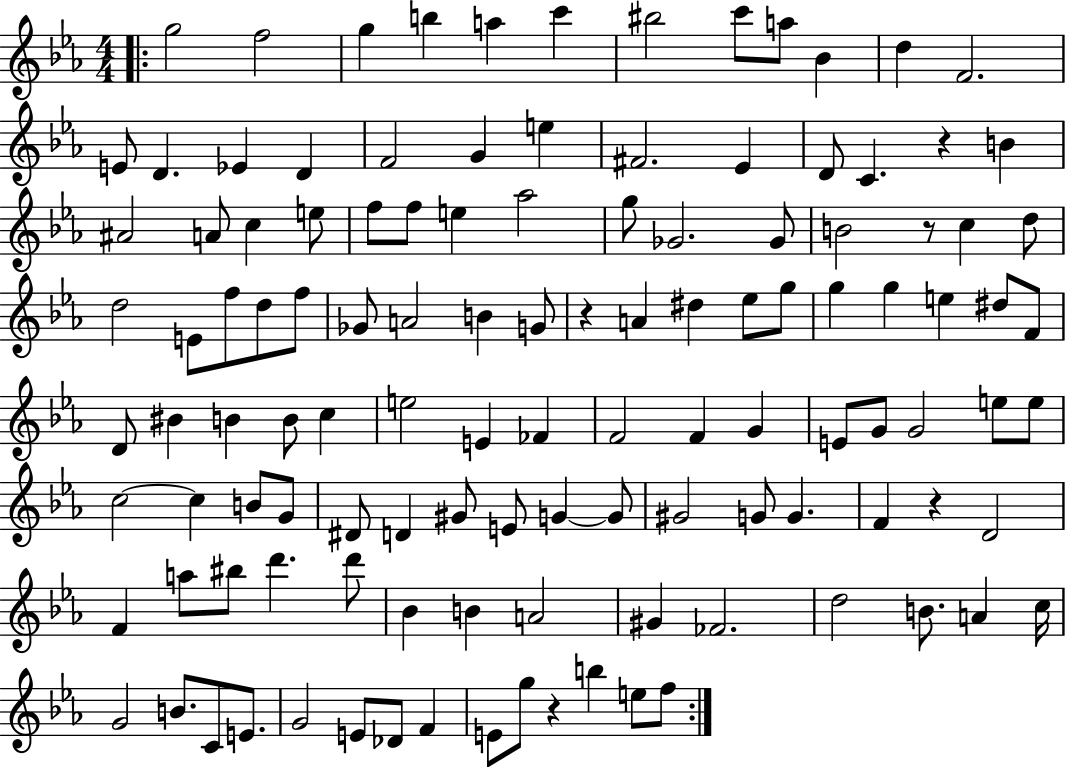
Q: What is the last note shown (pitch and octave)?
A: F5